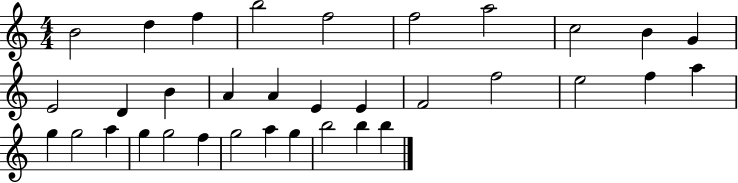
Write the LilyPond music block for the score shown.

{
  \clef treble
  \numericTimeSignature
  \time 4/4
  \key c \major
  b'2 d''4 f''4 | b''2 f''2 | f''2 a''2 | c''2 b'4 g'4 | \break e'2 d'4 b'4 | a'4 a'4 e'4 e'4 | f'2 f''2 | e''2 f''4 a''4 | \break g''4 g''2 a''4 | g''4 g''2 f''4 | g''2 a''4 g''4 | b''2 b''4 b''4 | \break \bar "|."
}